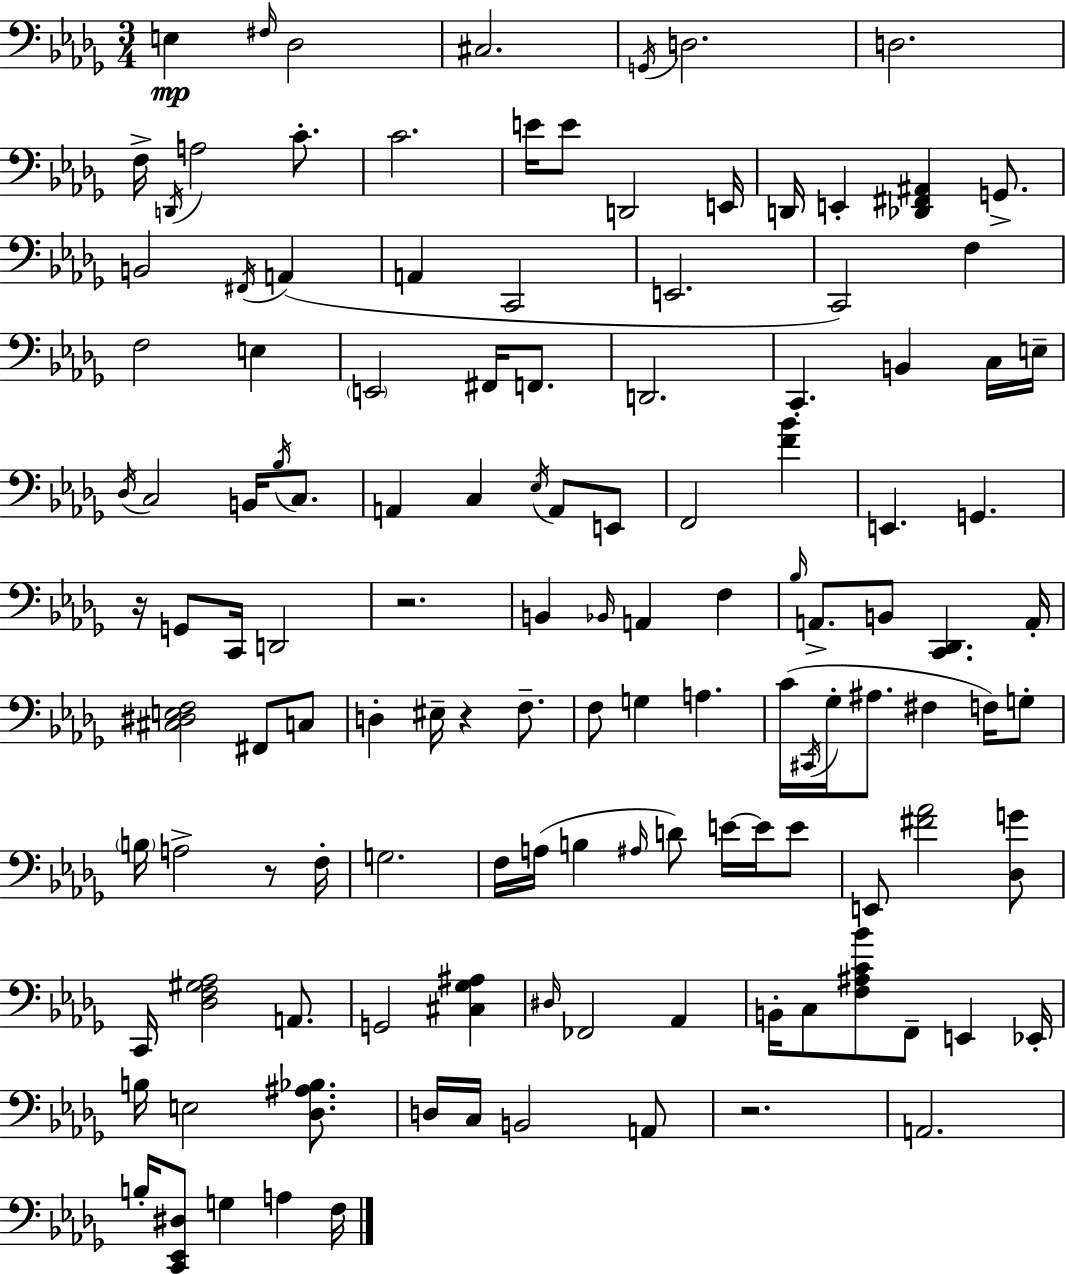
E3/q {F#3/s} Db3/h C#3/h. {G2/s} D3/h. D3/h. F3/s {D2/s} A3/h C4/e. C4/h. E4/s E4/e D2/h E2/s D2/s E2/q [Db2,F#2,A#2]/q G2/e. B2/h {F#2/s} A2/q A2/q C2/h E2/h. C2/h F3/q F3/h E3/q E2/h F#2/s F2/e. D2/h. C2/q. B2/q C3/s E3/s {Db3/s} C3/h B2/s {Bb3/s} C3/e. A2/q C3/q {Eb3/s} A2/e E2/e F2/h [F4,Bb4]/q E2/q. G2/q. R/s G2/e C2/s D2/h R/h. B2/q {Bb2/s} A2/q F3/q {Bb3/s} A2/e. B2/e [C2,Db2]/q. A2/s [C#3,D#3,E3,F3]/h F#2/e C3/e D3/q E#3/s R/q F3/e. F3/e G3/q A3/q. C4/s {C#2/s} Gb3/s A#3/e. F#3/q F3/s G3/e B3/s A3/h R/e F3/s G3/h. F3/s A3/s B3/q {A#3/s} D4/e E4/s E4/s E4/e E2/e [F#4,Ab4]/h [Db3,G4]/e C2/s [Db3,F3,G#3,Ab3]/h A2/e. G2/h [C#3,Gb3,A#3]/q {D#3/s} Fb2/h Ab2/q B2/s C3/e [F3,A#3,C4,Bb4]/e F2/e E2/q Eb2/s B3/s E3/h [Db3,A#3,Bb3]/e. D3/s C3/s B2/h A2/e R/h. A2/h. B3/s [C2,Eb2,D#3]/e G3/q A3/q F3/s